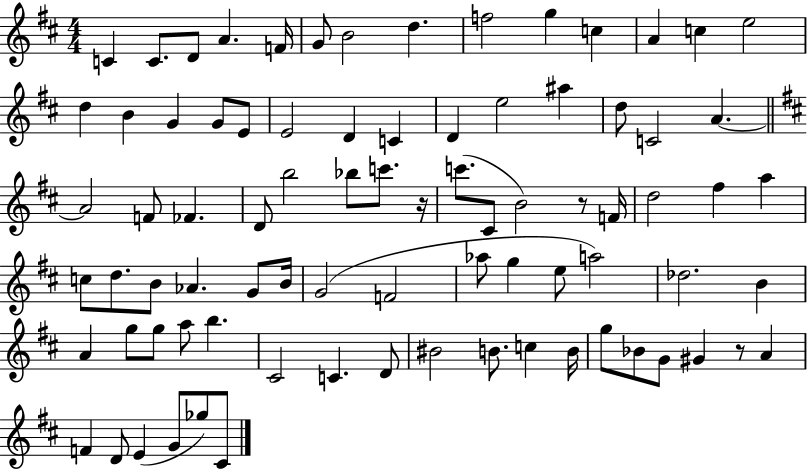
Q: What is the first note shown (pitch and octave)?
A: C4